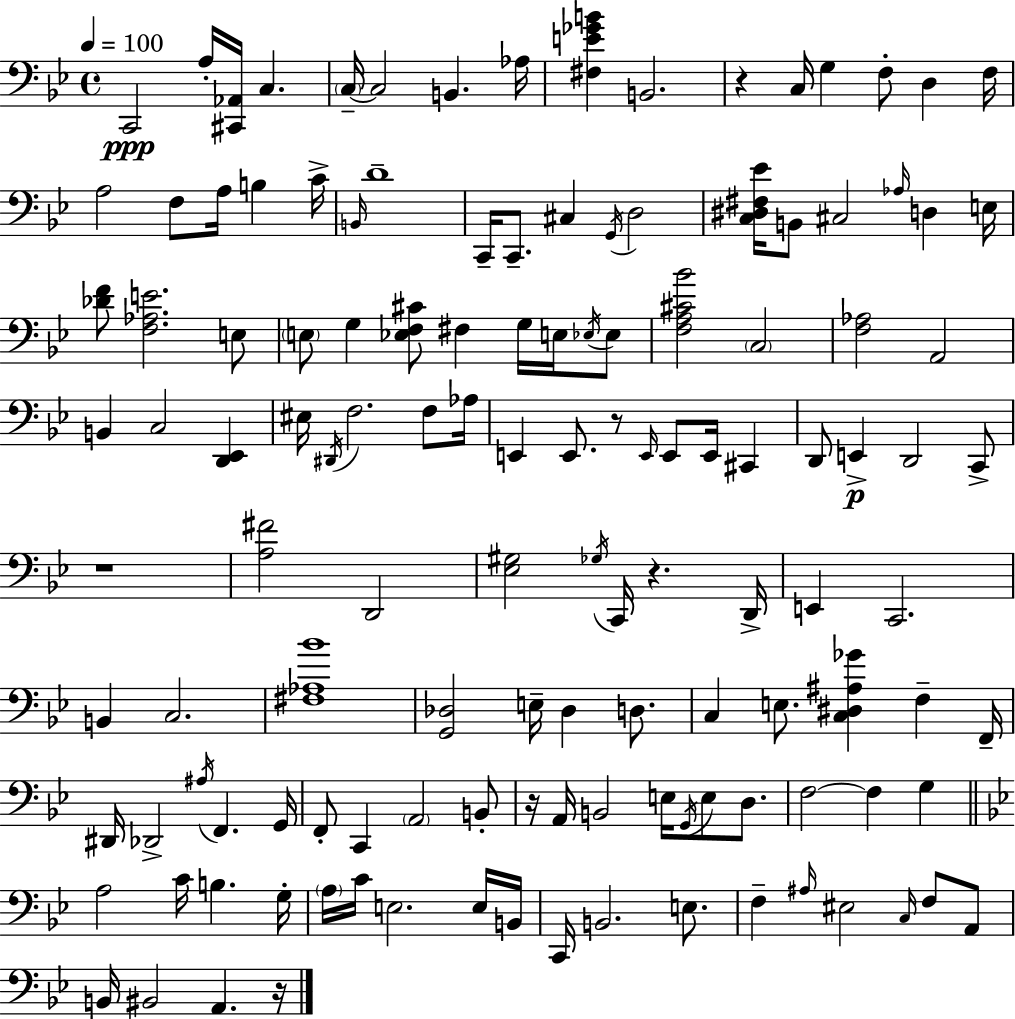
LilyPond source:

{
  \clef bass
  \time 4/4
  \defaultTimeSignature
  \key g \minor
  \tempo 4 = 100
  c,2\ppp a16-. <cis, aes,>16 c4. | \parenthesize c16--~ c2 b,4. aes16 | <fis e' ges' b'>4 b,2. | r4 c16 g4 f8-. d4 f16 | \break a2 f8 a16 b4 c'16-> | \grace { b,16 } d'1-- | c,16-- c,8.-- cis4 \acciaccatura { g,16 } d2 | <c dis fis ees'>16 b,8 cis2 \grace { aes16 } d4 e16 | \break <des' f'>8 <f aes e'>2. e8 | \parenthesize e8 g4 <ees f cis'>8 fis4 g16 e16 \acciaccatura { ees16 } ees8 | <f a cis' bes'>2 \parenthesize c2 | <f aes>2 a,2 | \break b,4 c2 <d, ees,>4 | eis16 \acciaccatura { dis,16 } f2. f8 aes16 | e,4 e,8. r8 \grace { e,16 } e,8 e,16 cis,4 | d,8 e,4->\p d,2 c,8-> | \break r1 | <a fis'>2 d,2 | <ees gis>2 \acciaccatura { ges16 } c,16 r4. d,16-> | e,4 c,2. | \break b,4 c2. | <fis aes bes'>1 | <g, des>2 e16-- des4 d8. | c4 e8. <c dis ais ges'>4 f4-- f,16-- | \break dis,16 des,2-> \acciaccatura { ais16 } f,4. g,16 | f,8-. c,4 \parenthesize a,2 b,8-. | r16 a,16 b,2 e16 \acciaccatura { g,16 } e8 d8. | f2~ f4 g4 | \break \bar "||" \break \key bes \major a2 c'16 b4. g16-. | \parenthesize a16 c'16 e2. e16 b,16 | c,16 b,2. e8. | f4-- \grace { ais16 } eis2 \grace { c16 } f8 a,8 | \break b,16 bis,2 a,4. r16 | \bar "|."
}